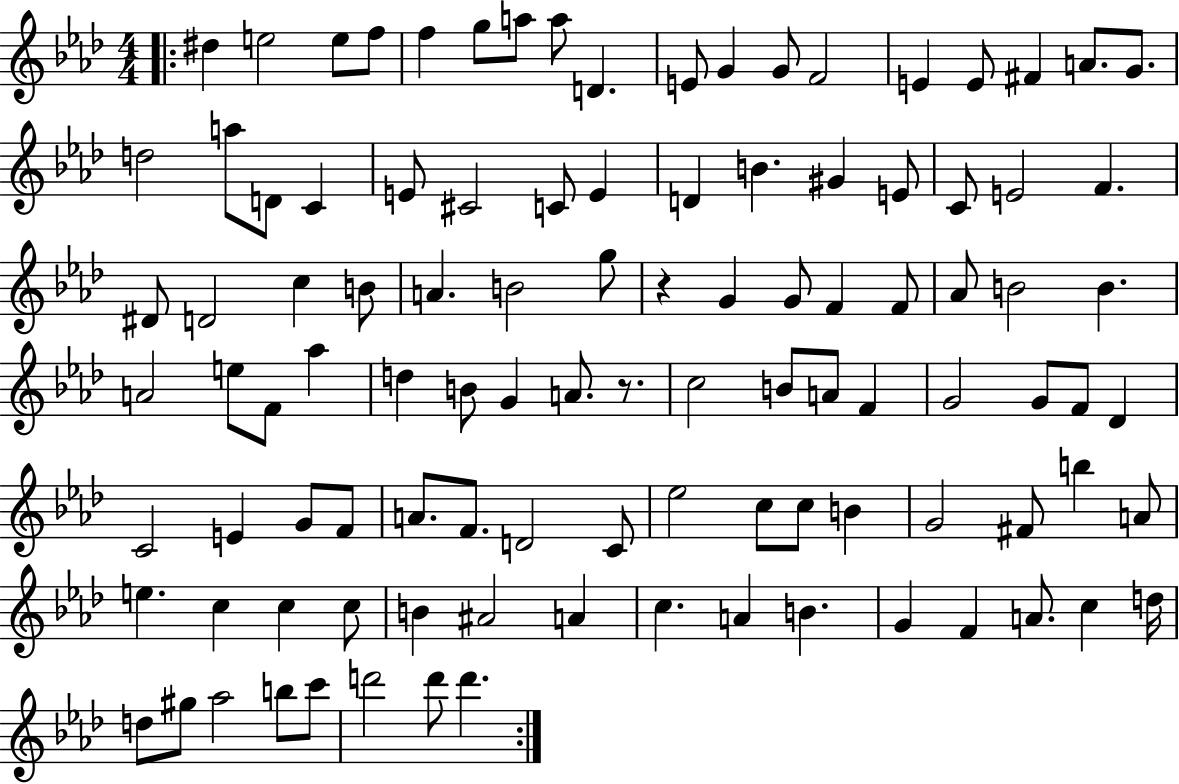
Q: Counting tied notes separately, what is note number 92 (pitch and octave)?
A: A4